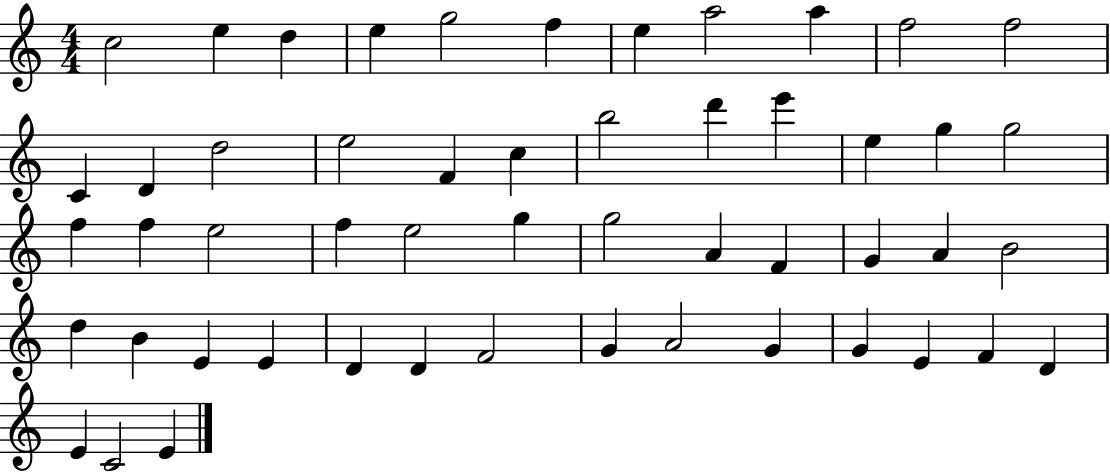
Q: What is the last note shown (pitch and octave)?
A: E4